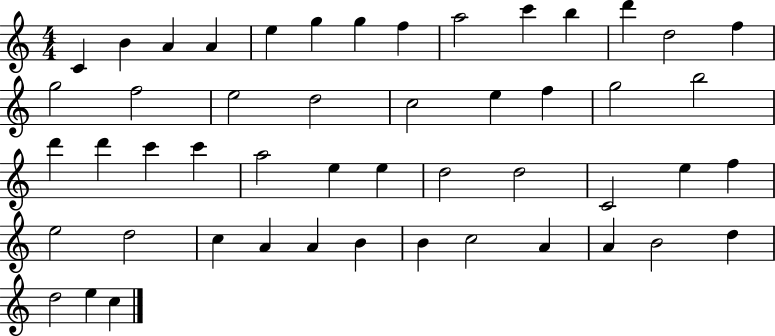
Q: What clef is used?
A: treble